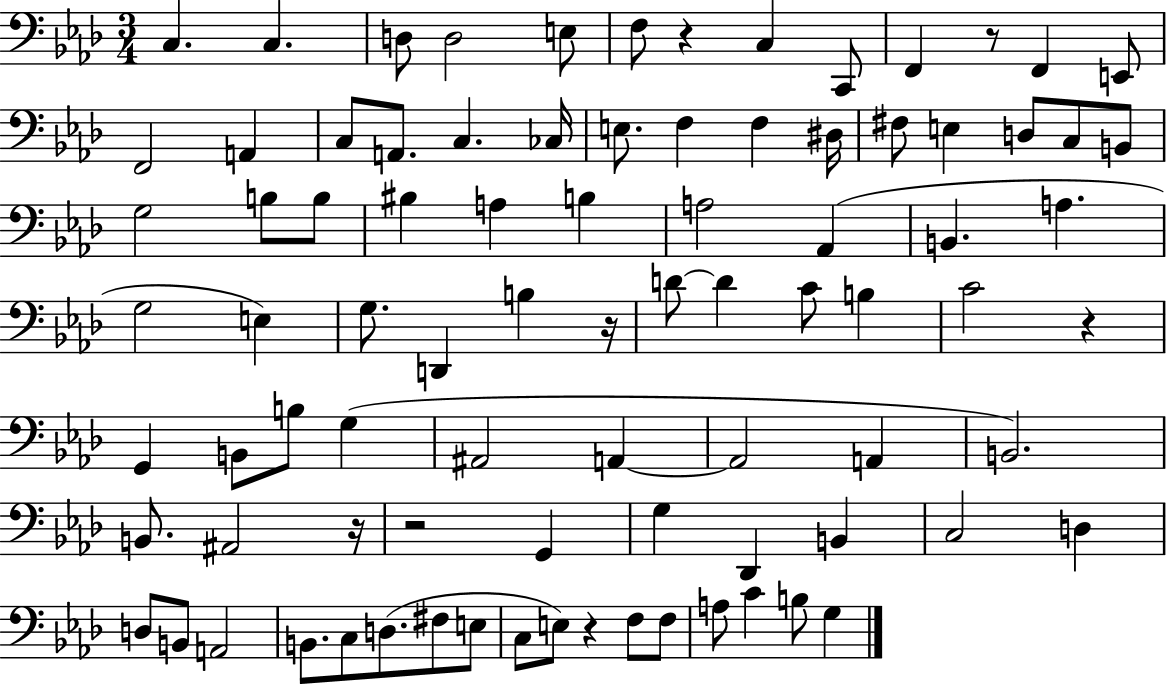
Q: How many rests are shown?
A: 7